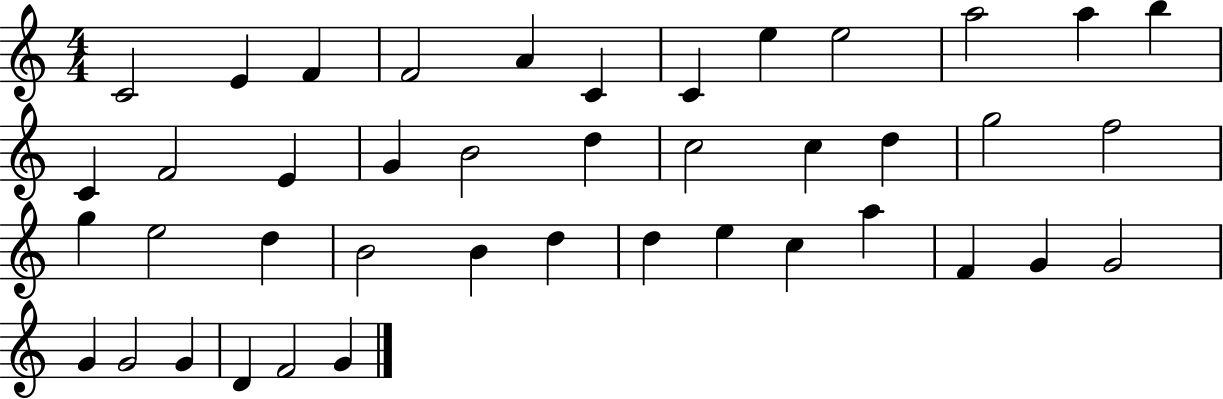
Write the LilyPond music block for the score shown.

{
  \clef treble
  \numericTimeSignature
  \time 4/4
  \key c \major
  c'2 e'4 f'4 | f'2 a'4 c'4 | c'4 e''4 e''2 | a''2 a''4 b''4 | \break c'4 f'2 e'4 | g'4 b'2 d''4 | c''2 c''4 d''4 | g''2 f''2 | \break g''4 e''2 d''4 | b'2 b'4 d''4 | d''4 e''4 c''4 a''4 | f'4 g'4 g'2 | \break g'4 g'2 g'4 | d'4 f'2 g'4 | \bar "|."
}